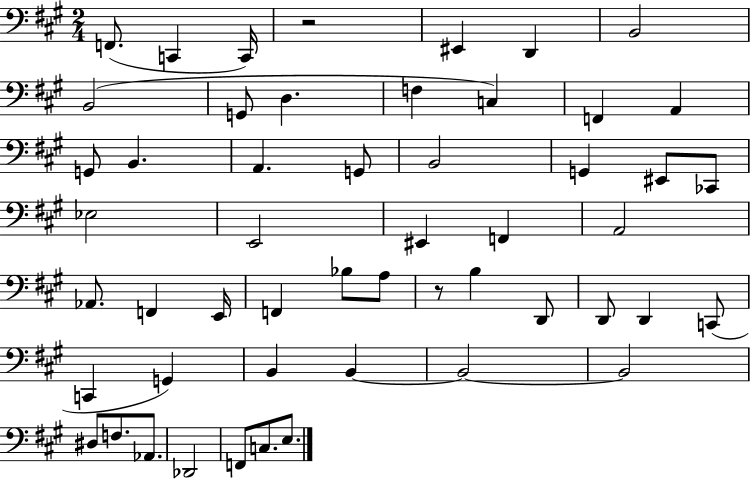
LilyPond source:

{
  \clef bass
  \numericTimeSignature
  \time 2/4
  \key a \major
  f,8.( c,4 c,16) | r2 | eis,4 d,4 | b,2 | \break b,2( | g,8 d4. | f4 c4) | f,4 a,4 | \break g,8 b,4. | a,4. g,8 | b,2 | g,4 eis,8 ces,8 | \break ees2 | e,2 | eis,4 f,4 | a,2 | \break aes,8. f,4 e,16 | f,4 bes8 a8 | r8 b4 d,8 | d,8 d,4 c,8( | \break c,4 g,4) | b,4 b,4~ | b,2~ | b,2 | \break dis8 f8. aes,8. | des,2 | f,8 c8. e8. | \bar "|."
}